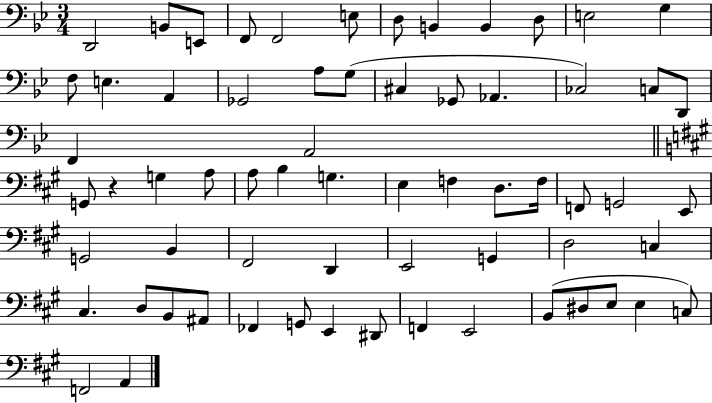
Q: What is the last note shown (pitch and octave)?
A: A2